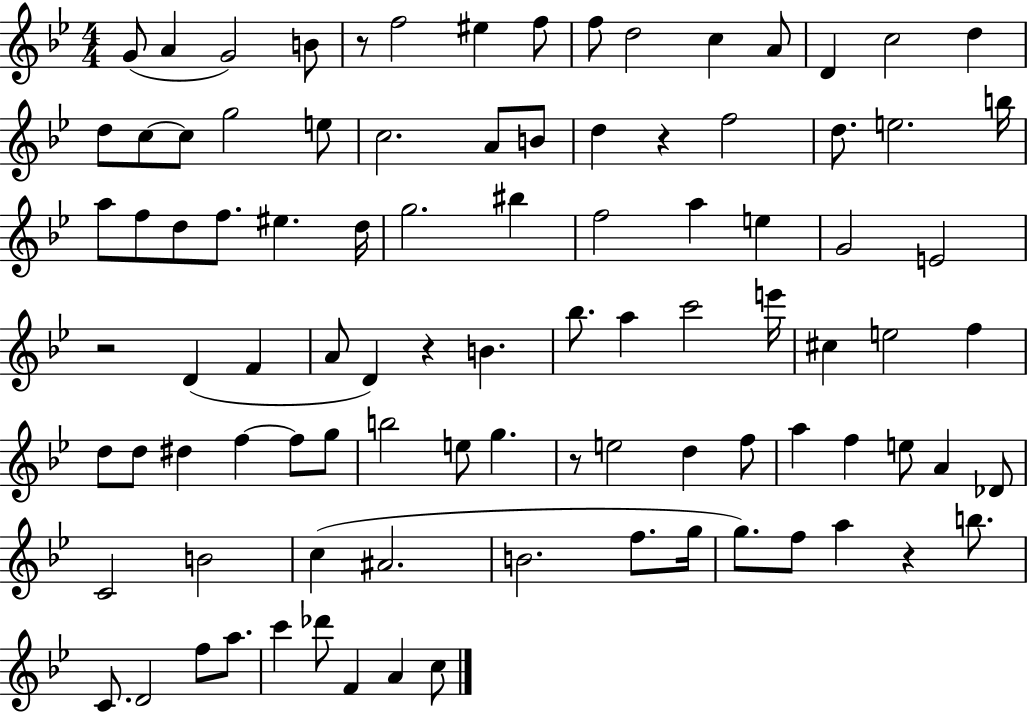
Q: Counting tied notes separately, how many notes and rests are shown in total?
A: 95